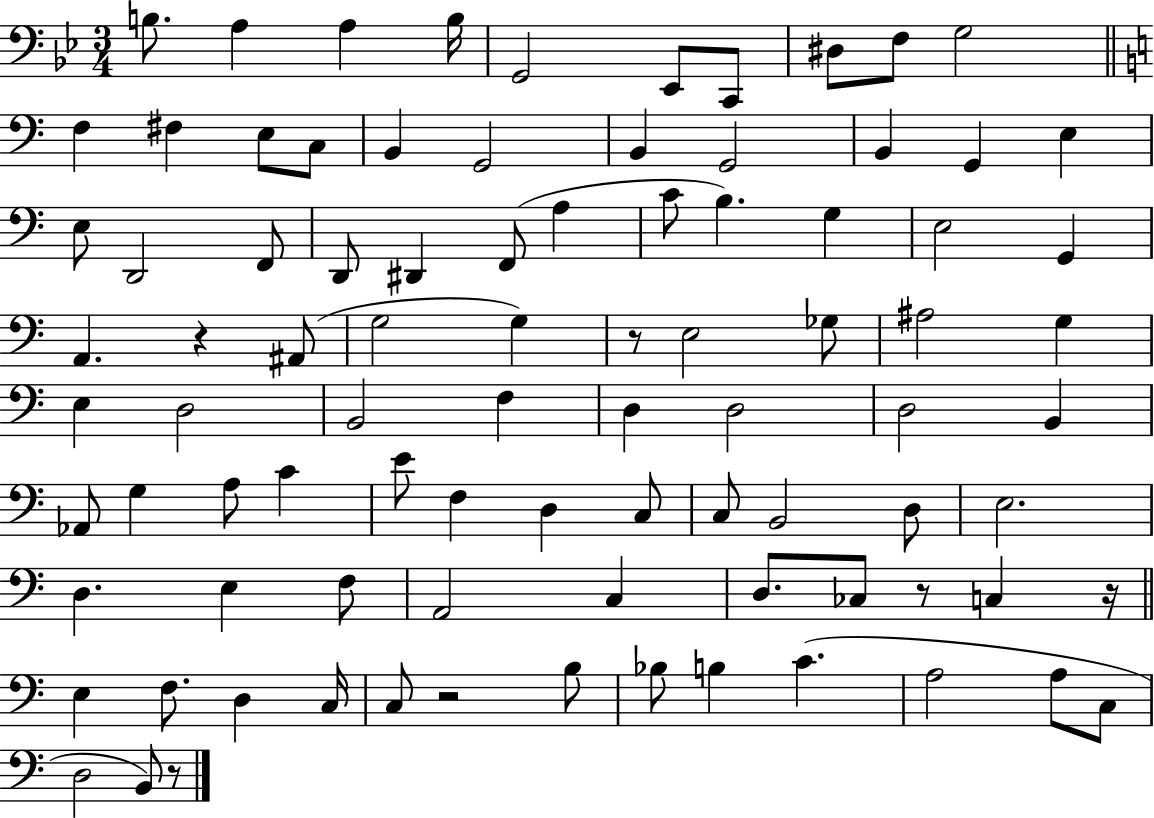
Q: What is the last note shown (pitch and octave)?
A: B2